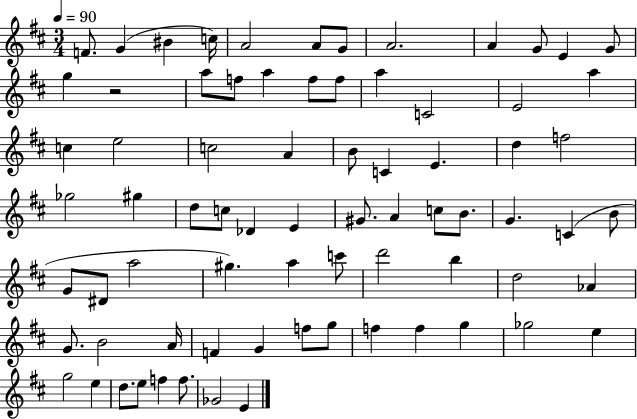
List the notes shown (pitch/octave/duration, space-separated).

F4/e. G4/q B#4/q C5/s A4/h A4/e G4/e A4/h. A4/q G4/e E4/q G4/e G5/q R/h A5/e F5/e A5/q F5/e F5/e A5/q C4/h E4/h A5/q C5/q E5/h C5/h A4/q B4/e C4/q E4/q. D5/q F5/h Gb5/h G#5/q D5/e C5/e Db4/q E4/q G#4/e. A4/q C5/e B4/e. G4/q. C4/q B4/e G4/e D#4/e A5/h G#5/q. A5/q C6/e D6/h B5/q D5/h Ab4/q G4/e. B4/h A4/s F4/q G4/q F5/e G5/e F5/q F5/q G5/q Gb5/h E5/q G5/h E5/q D5/e. E5/e F5/q F5/e. Gb4/h E4/q